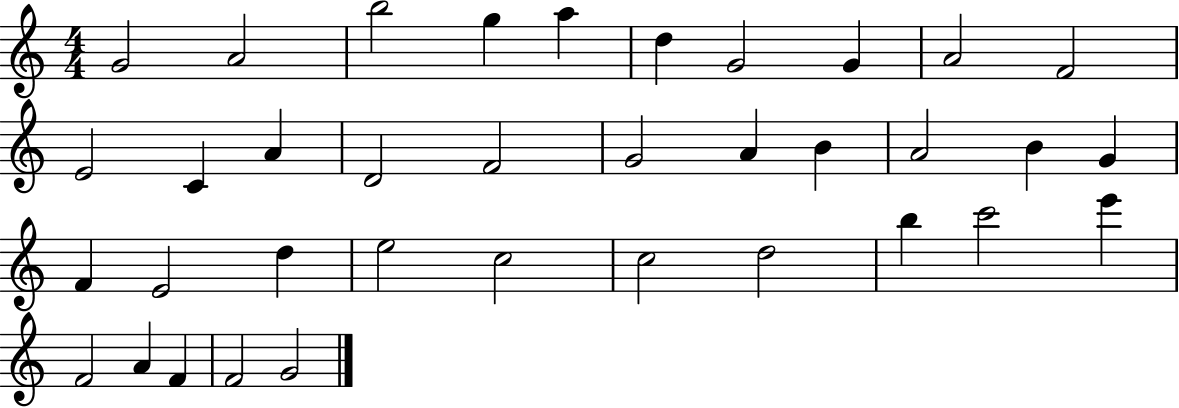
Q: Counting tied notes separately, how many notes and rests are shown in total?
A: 36